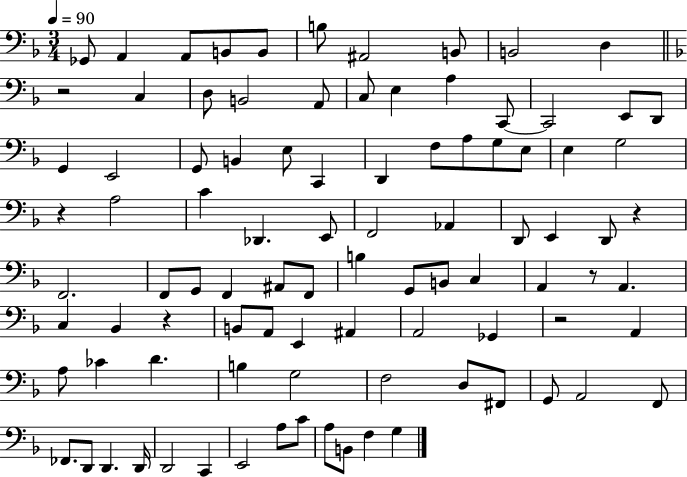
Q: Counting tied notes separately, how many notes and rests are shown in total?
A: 94